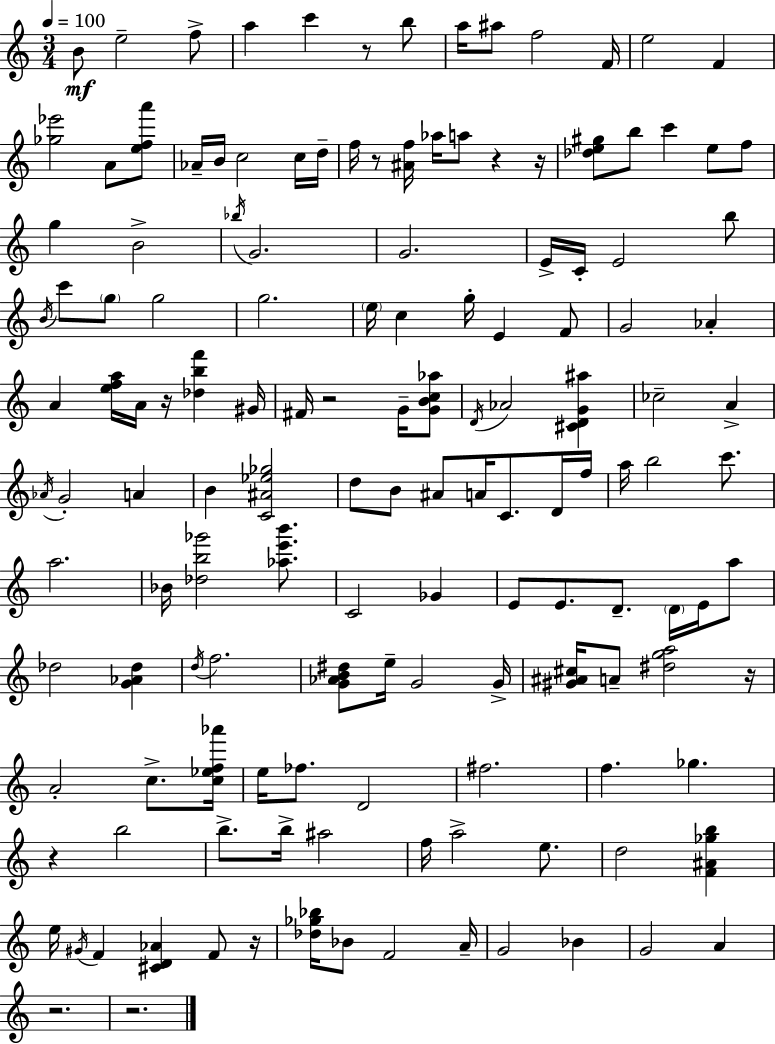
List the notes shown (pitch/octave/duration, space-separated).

B4/e E5/h F5/e A5/q C6/q R/e B5/e A5/s A#5/e F5/h F4/s E5/h F4/q [Gb5,Eb6]/h A4/e [E5,F5,A6]/e Ab4/s B4/s C5/h C5/s D5/s F5/s R/e [A#4,F5]/s Ab5/s A5/e R/q R/s [Db5,E5,G#5]/e B5/e C6/q E5/e F5/e G5/q B4/h {Bb5/s} G4/h. G4/h. E4/s C4/s E4/h B5/e {B4/s} C6/e G5/e G5/h G5/h. E5/s C5/q G5/s E4/q F4/e G4/h Ab4/q A4/q [E5,F5,A5]/s A4/s R/s [Db5,B5,F6]/q G#4/s F#4/s R/h G4/s [G4,B4,C5,Ab5]/e {D4/s} Ab4/h [C#4,D4,G4,A#5]/q Cb5/h A4/q {Ab4/s} G4/h A4/q B4/q [C4,A#4,Eb5,Gb5]/h D5/e B4/e A#4/e A4/s C4/e. D4/s F5/s A5/s B5/h C6/e. A5/h. Bb4/s [Db5,B5,Gb6]/h [Ab5,E6,B6]/e. C4/h Gb4/q E4/e E4/e. D4/e. D4/s E4/s A5/e Db5/h [G4,Ab4,Db5]/q {D5/s} F5/h. [G4,Ab4,B4,D#5]/e E5/s G4/h G4/s [G#4,A#4,C#5]/s A4/e [D#5,G5,A5]/h R/s A4/h C5/e. [C5,Eb5,F5,Ab6]/s E5/s Fb5/e. D4/h F#5/h. F5/q. Gb5/q. R/q B5/h B5/e. B5/s A#5/h F5/s A5/h E5/e. D5/h [F4,A#4,Gb5,B5]/q E5/s {G#4/s} F4/q [C#4,D4,Ab4]/q F4/e R/s [Db5,Gb5,Bb5]/s Bb4/e F4/h A4/s G4/h Bb4/q G4/h A4/q R/h. R/h.